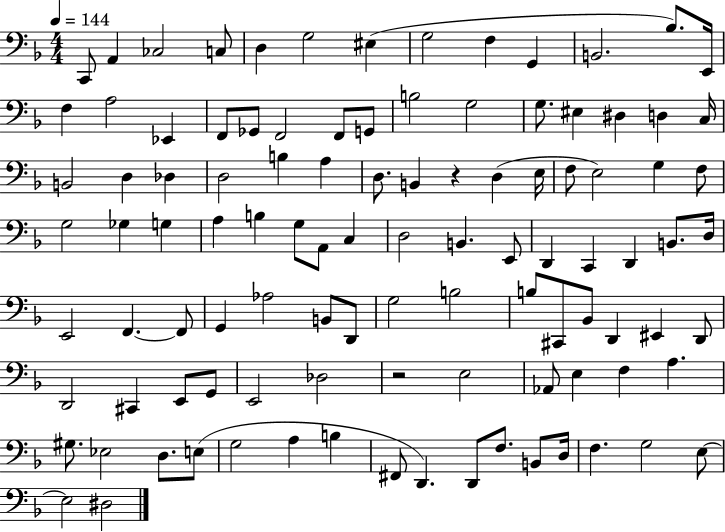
C2/e A2/q Cb3/h C3/e D3/q G3/h E#3/q G3/h F3/q G2/q B2/h. Bb3/e. E2/s F3/q A3/h Eb2/q F2/e Gb2/e F2/h F2/e G2/e B3/h G3/h G3/e. E#3/q D#3/q D3/q C3/s B2/h D3/q Db3/q D3/h B3/q A3/q D3/e. B2/q R/q D3/q E3/s F3/e E3/h G3/q F3/e G3/h Gb3/q G3/q A3/q B3/q G3/e A2/e C3/q D3/h B2/q. E2/e D2/q C2/q D2/q B2/e. D3/s E2/h F2/q. F2/e G2/q Ab3/h B2/e D2/e G3/h B3/h B3/e C#2/e Bb2/e D2/q E#2/q D2/e D2/h C#2/q E2/e G2/e E2/h Db3/h R/h E3/h Ab2/e E3/q F3/q A3/q. G#3/e. Eb3/h D3/e. E3/e G3/h A3/q B3/q F#2/e D2/q. D2/e F3/e. B2/e D3/s F3/q. G3/h E3/e E3/h D#3/h